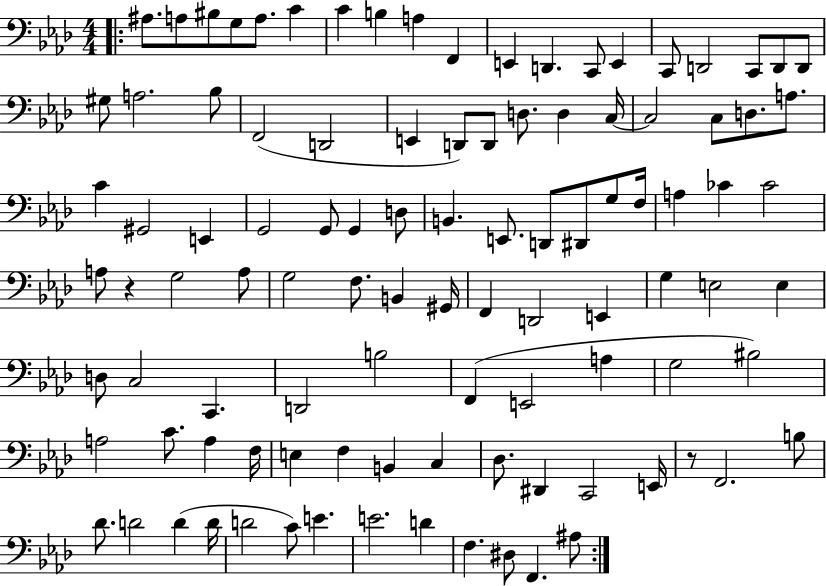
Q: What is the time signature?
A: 4/4